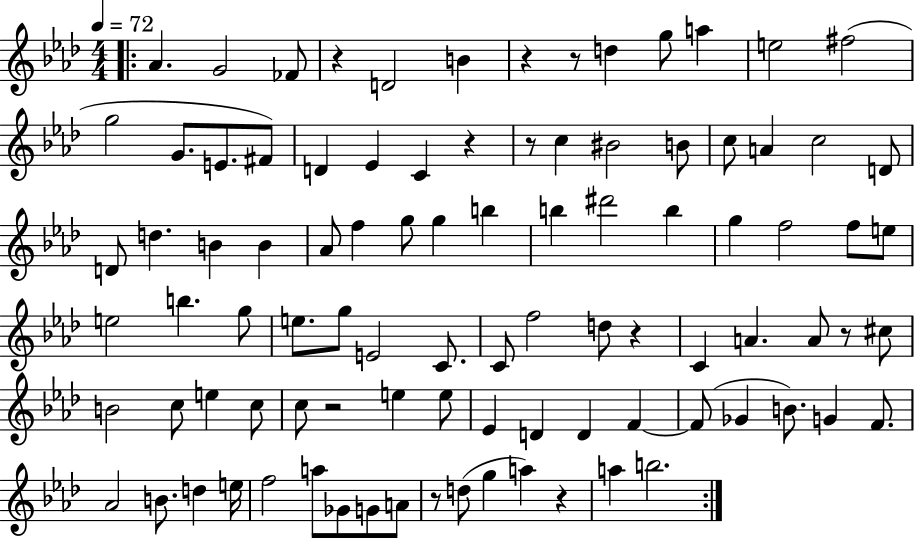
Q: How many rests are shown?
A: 10